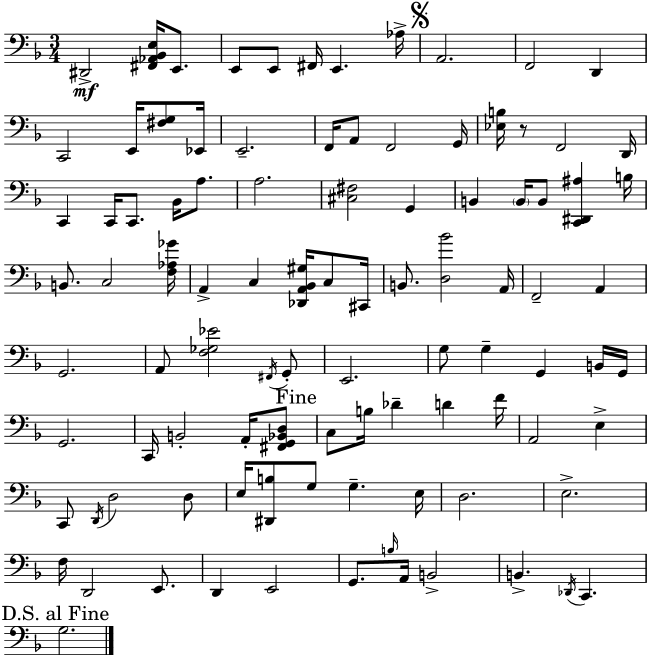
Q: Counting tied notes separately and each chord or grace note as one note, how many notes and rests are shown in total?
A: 97